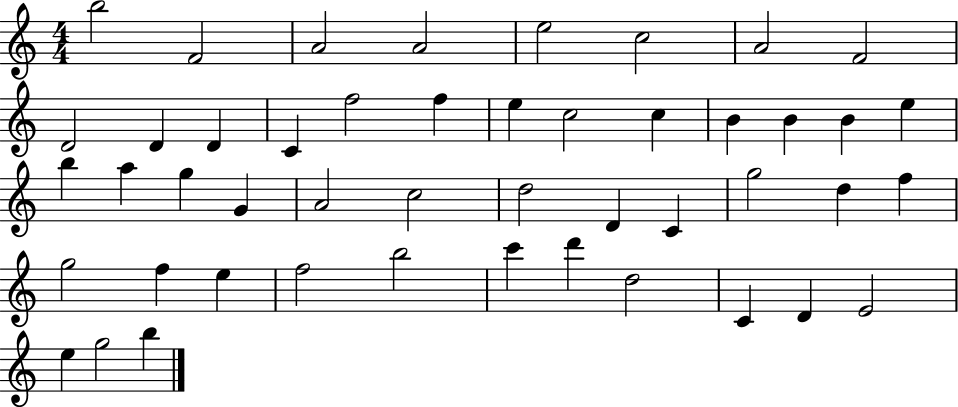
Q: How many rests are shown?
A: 0